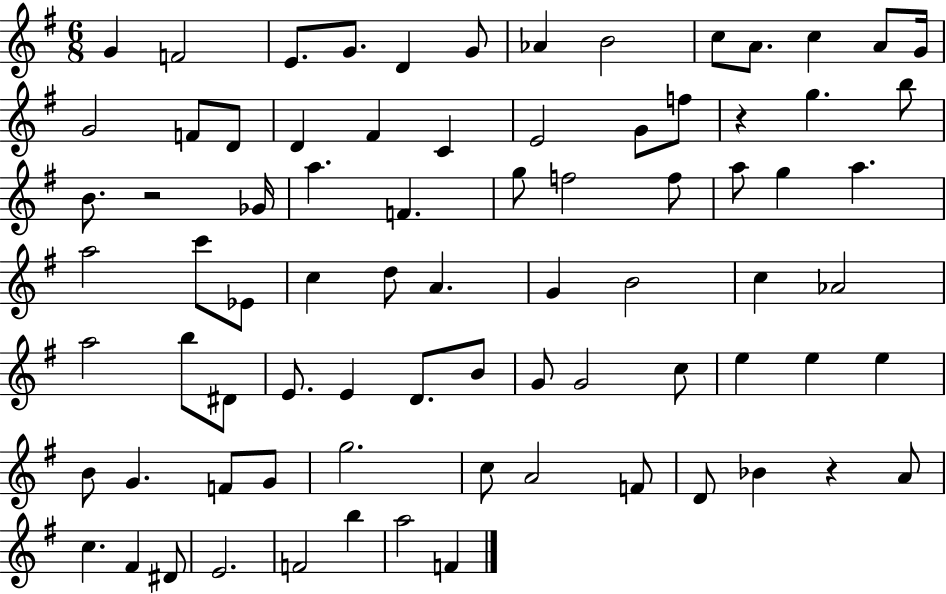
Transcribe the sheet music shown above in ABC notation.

X:1
T:
M:6/8
L:1/8
K:G
G2 =F4 | E3/2 G3/2 D2 G | _A2 B4 | c A3/2 c2 A G/2 |
G4 =F D | D2 F2 C2 | E4 G =f | z2 g3 b |
B3/2 z4 _G/2 | a3 =F3 | g =f4 =f | a g2 a3 |
a4 c' _E | c2 d A3 | G2 B4 | c2 _A4 |
a4 b ^D | E3/2 E2 D3/2 B | G G4 c | e2 e2 e2 |
B G3 =F G | g6 | c A4 =F | D _B2 z2 A |
c3 F2 ^D | E6 | =F4 b2 | a4 =F2 |]